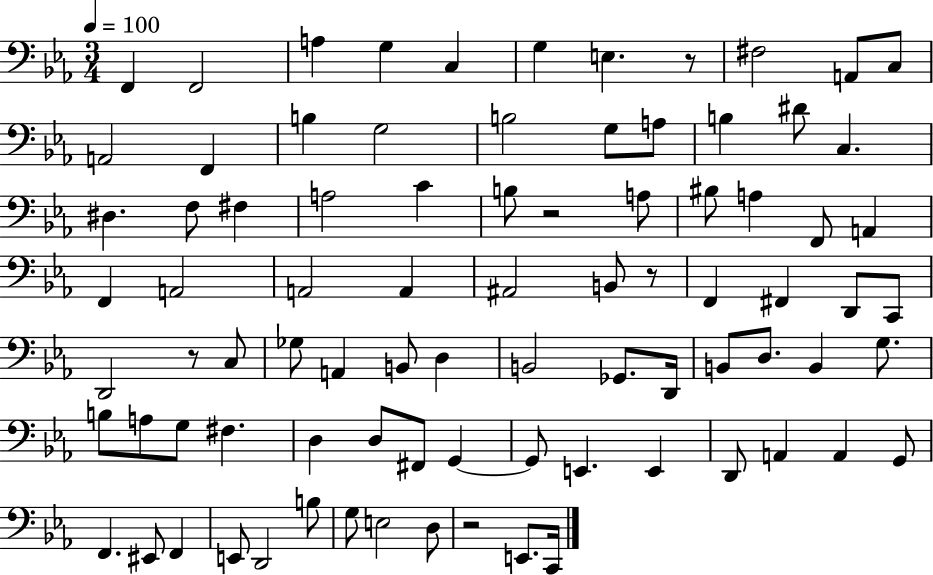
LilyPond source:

{
  \clef bass
  \numericTimeSignature
  \time 3/4
  \key ees \major
  \tempo 4 = 100
  f,4 f,2 | a4 g4 c4 | g4 e4. r8 | fis2 a,8 c8 | \break a,2 f,4 | b4 g2 | b2 g8 a8 | b4 dis'8 c4. | \break dis4. f8 fis4 | a2 c'4 | b8 r2 a8 | bis8 a4 f,8 a,4 | \break f,4 a,2 | a,2 a,4 | ais,2 b,8 r8 | f,4 fis,4 d,8 c,8 | \break d,2 r8 c8 | ges8 a,4 b,8 d4 | b,2 ges,8. d,16 | b,8 d8. b,4 g8. | \break b8 a8 g8 fis4. | d4 d8 fis,8 g,4~ | g,8 e,4. e,4 | d,8 a,4 a,4 g,8 | \break f,4. eis,8 f,4 | e,8 d,2 b8 | g8 e2 d8 | r2 e,8. c,16 | \break \bar "|."
}